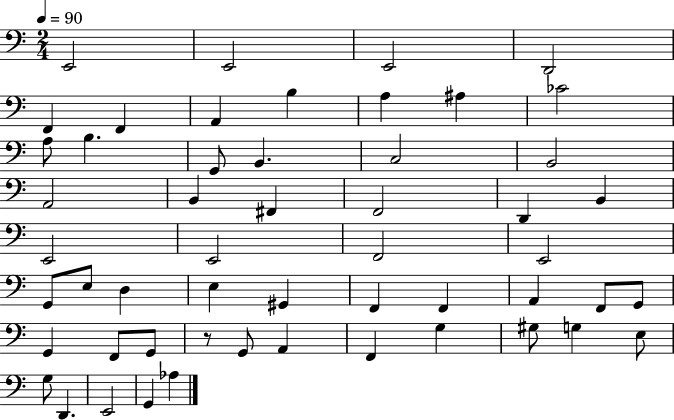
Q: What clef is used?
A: bass